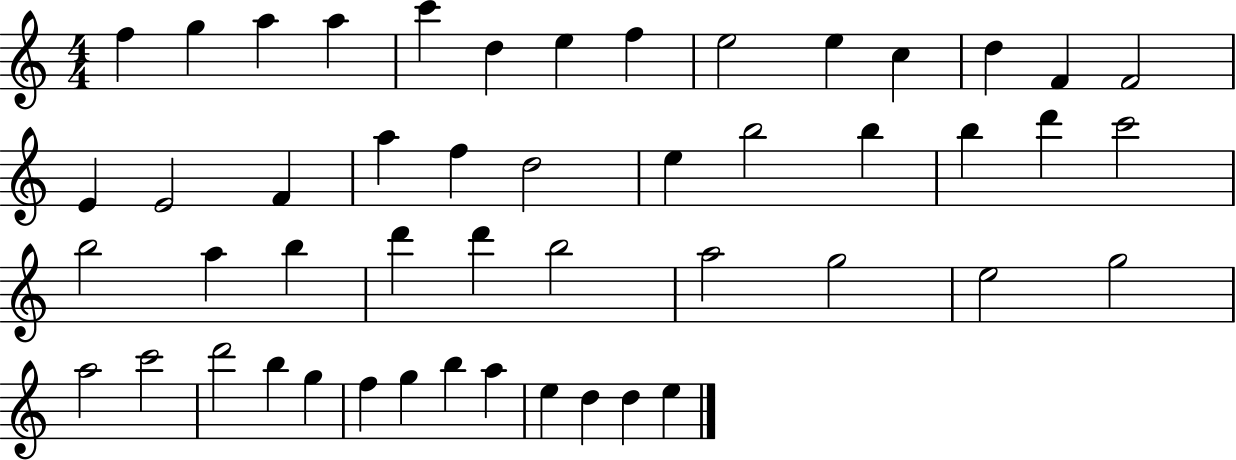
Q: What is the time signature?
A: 4/4